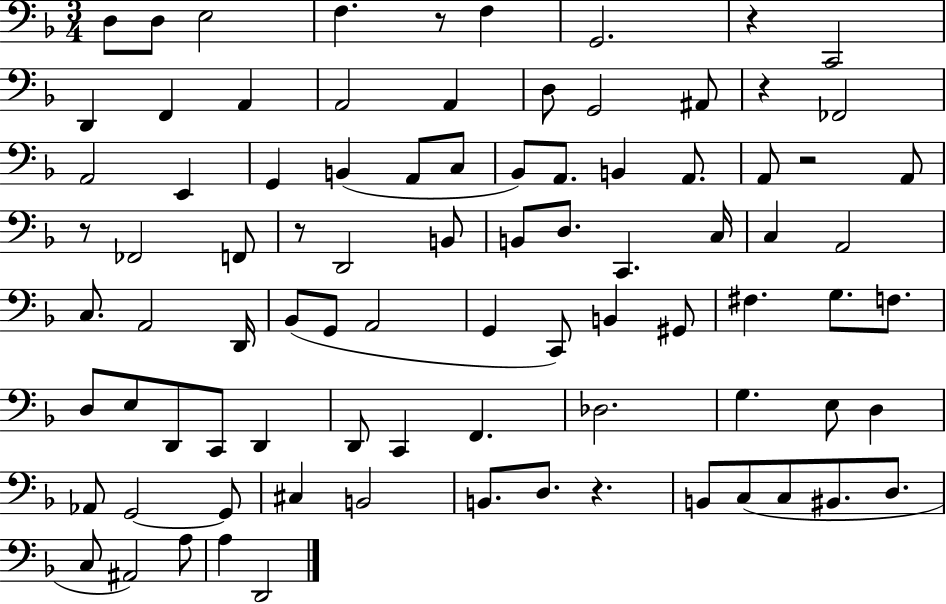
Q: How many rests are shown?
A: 7